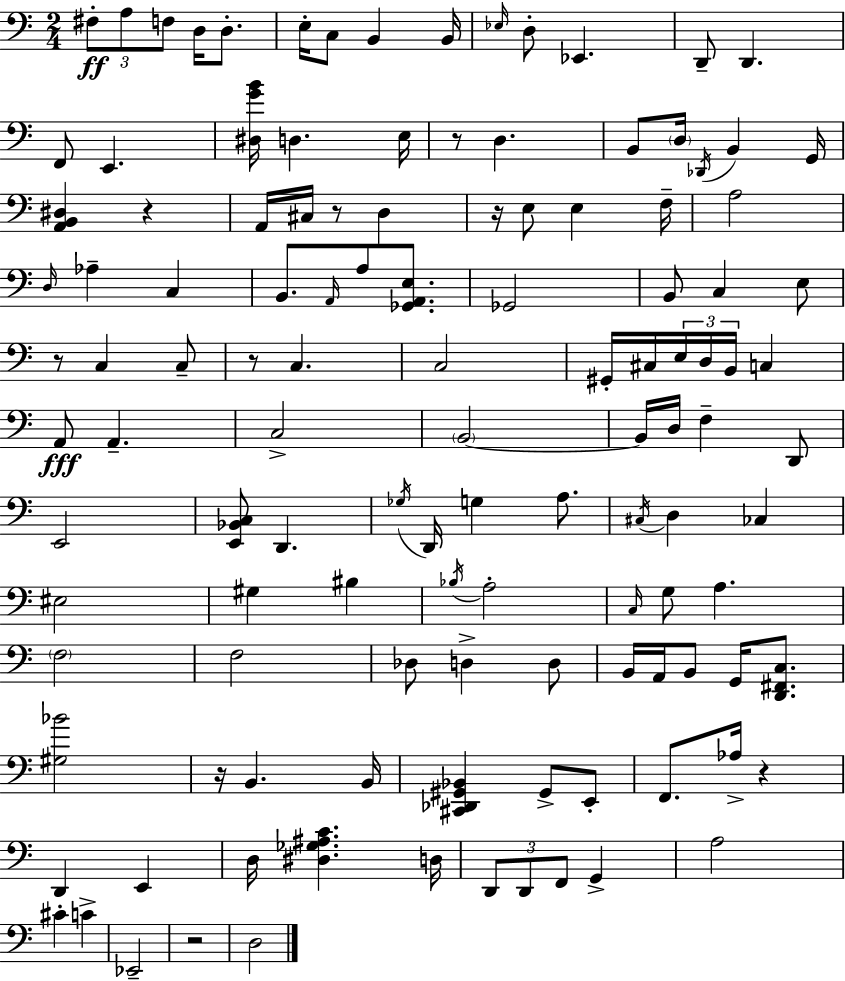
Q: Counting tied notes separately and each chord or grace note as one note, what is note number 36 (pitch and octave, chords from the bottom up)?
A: C3